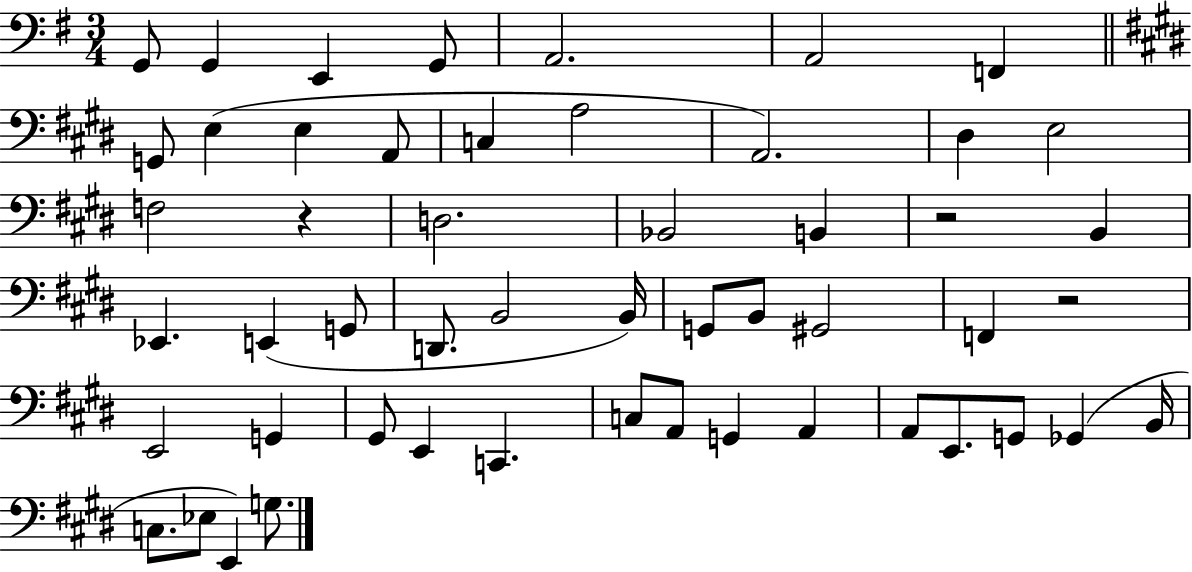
G2/e G2/q E2/q G2/e A2/h. A2/h F2/q G2/e E3/q E3/q A2/e C3/q A3/h A2/h. D#3/q E3/h F3/h R/q D3/h. Bb2/h B2/q R/h B2/q Eb2/q. E2/q G2/e D2/e. B2/h B2/s G2/e B2/e G#2/h F2/q R/h E2/h G2/q G#2/e E2/q C2/q. C3/e A2/e G2/q A2/q A2/e E2/e. G2/e Gb2/q B2/s C3/e. Eb3/e E2/q G3/e.